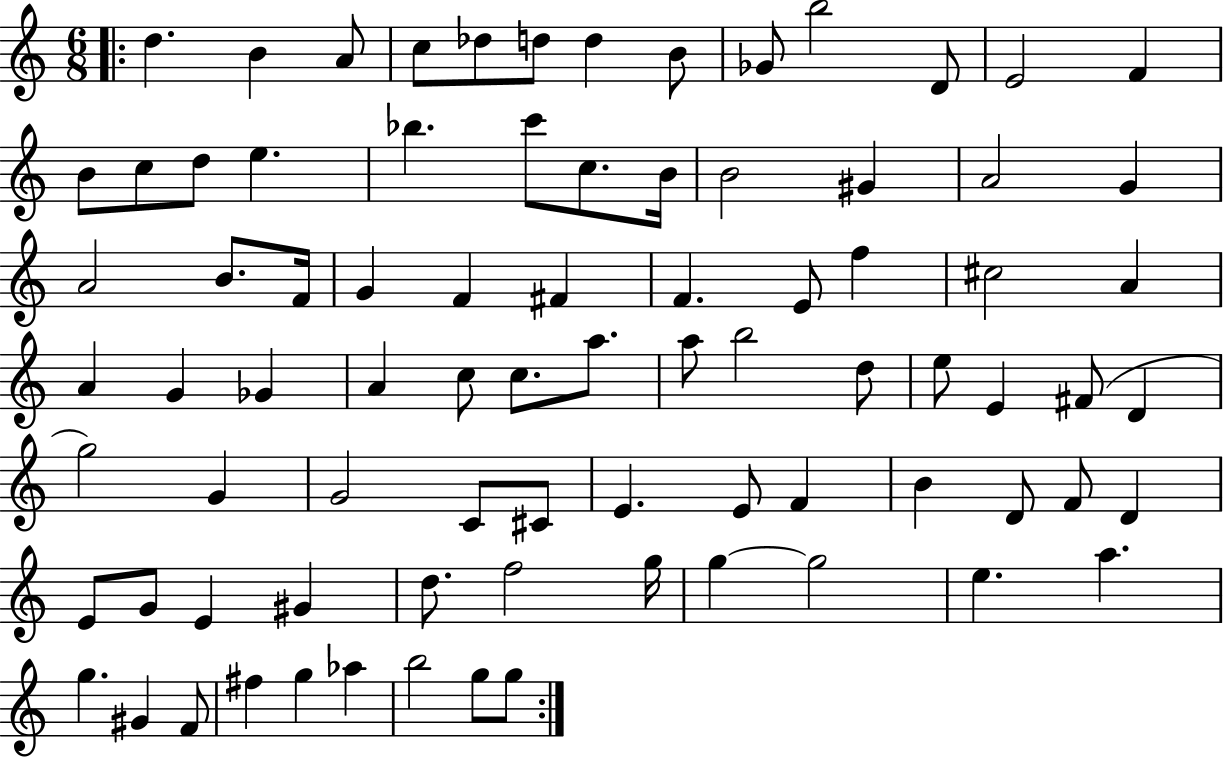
{
  \clef treble
  \numericTimeSignature
  \time 6/8
  \key c \major
  \repeat volta 2 { \bar ".|:" d''4. b'4 a'8 | c''8 des''8 d''8 d''4 b'8 | ges'8 b''2 d'8 | e'2 f'4 | \break b'8 c''8 d''8 e''4. | bes''4. c'''8 c''8. b'16 | b'2 gis'4 | a'2 g'4 | \break a'2 b'8. f'16 | g'4 f'4 fis'4 | f'4. e'8 f''4 | cis''2 a'4 | \break a'4 g'4 ges'4 | a'4 c''8 c''8. a''8. | a''8 b''2 d''8 | e''8 e'4 fis'8( d'4 | \break g''2) g'4 | g'2 c'8 cis'8 | e'4. e'8 f'4 | b'4 d'8 f'8 d'4 | \break e'8 g'8 e'4 gis'4 | d''8. f''2 g''16 | g''4~ g''2 | e''4. a''4. | \break g''4. gis'4 f'8 | fis''4 g''4 aes''4 | b''2 g''8 g''8 | }
}